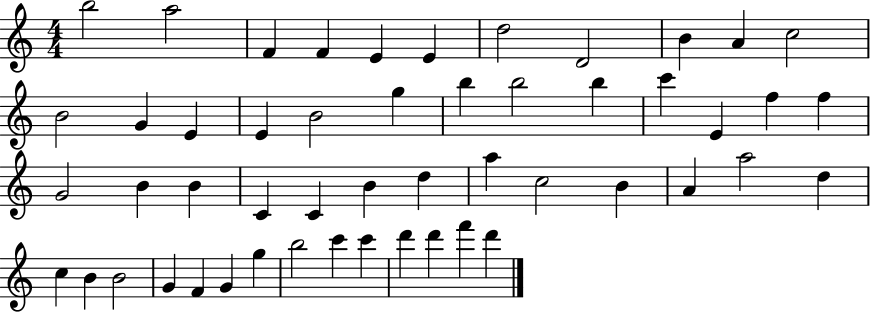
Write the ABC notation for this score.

X:1
T:
M:4/4
L:1/8
K:C
b4 a4 | F2 F2 E2 E2 | d4 D4 | B2 A2 c4 |
B4 G2 E2 | E2 B4 g2 | b2 b4 b2 | c'2 E2 f2 f2 |
G4 B2 B2 | C2 C2 B2 d2 | a2 c4 B2 | A2 a4 d2 |
c2 B2 B4 | G2 F2 G2 g2 | b4 c'2 c'2 | d'2 d'2 f'2 d'2 |]